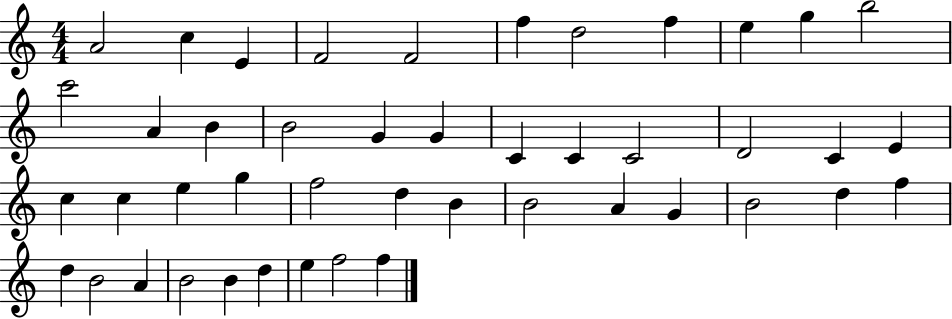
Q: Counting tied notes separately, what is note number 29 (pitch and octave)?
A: D5